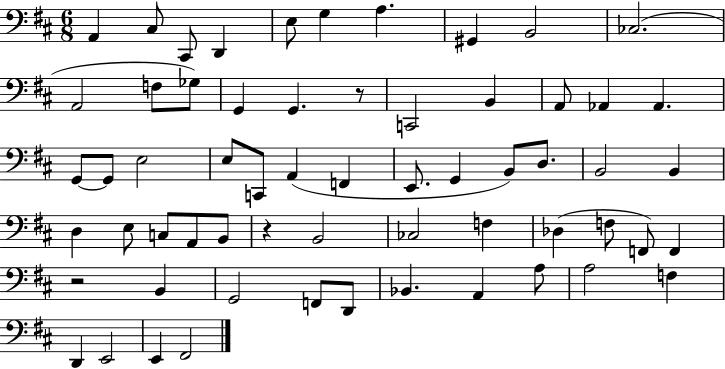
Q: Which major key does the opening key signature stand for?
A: D major